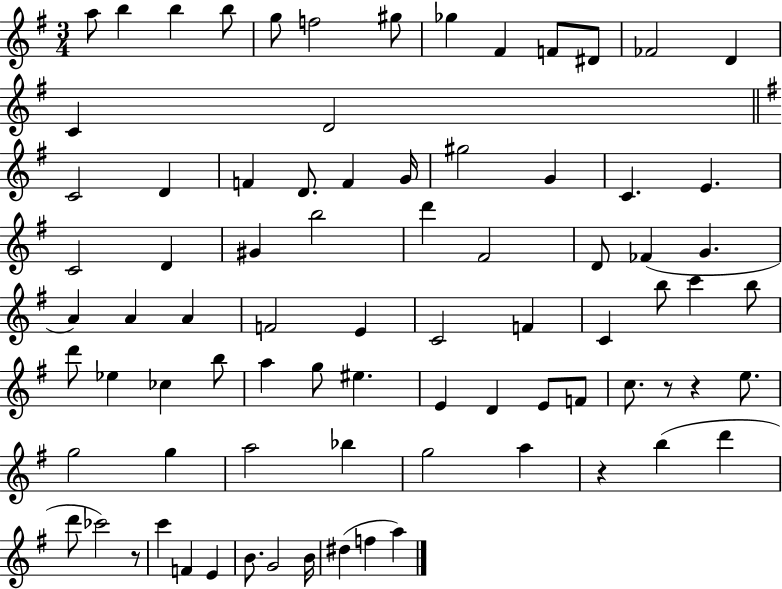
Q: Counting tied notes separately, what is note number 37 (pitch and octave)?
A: A4